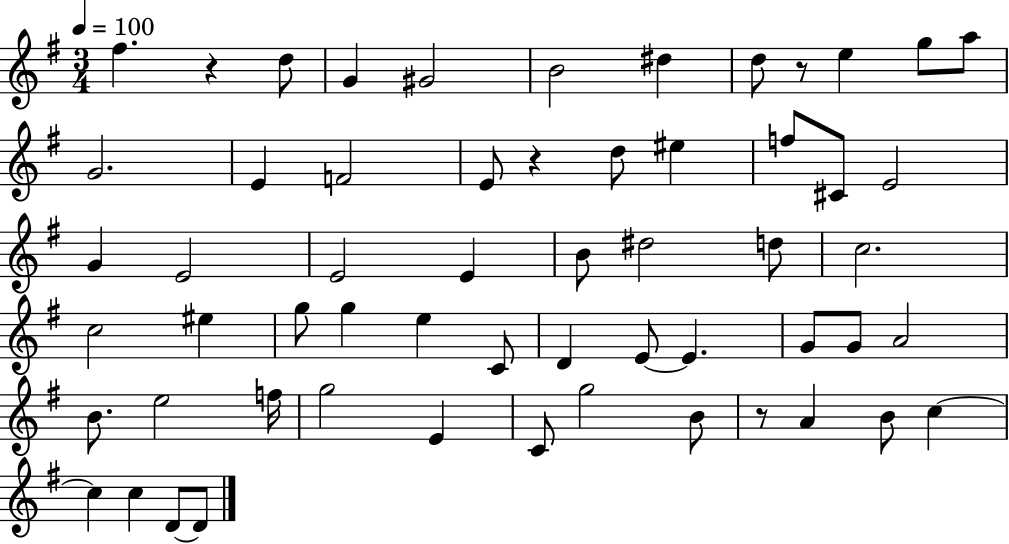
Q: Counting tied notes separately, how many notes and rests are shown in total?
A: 58